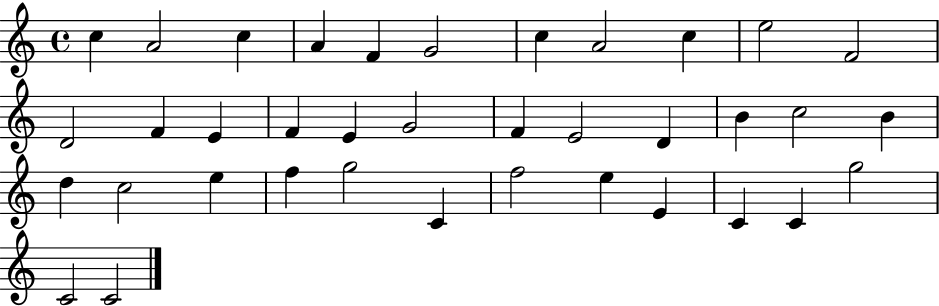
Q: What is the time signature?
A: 4/4